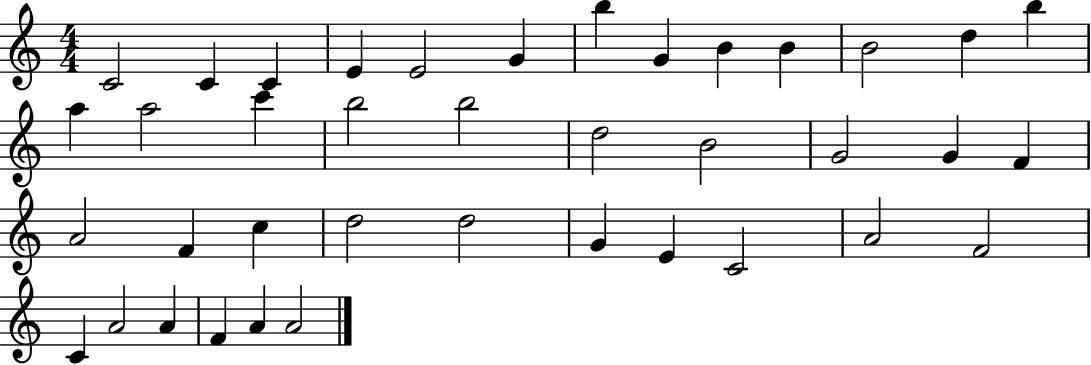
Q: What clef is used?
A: treble